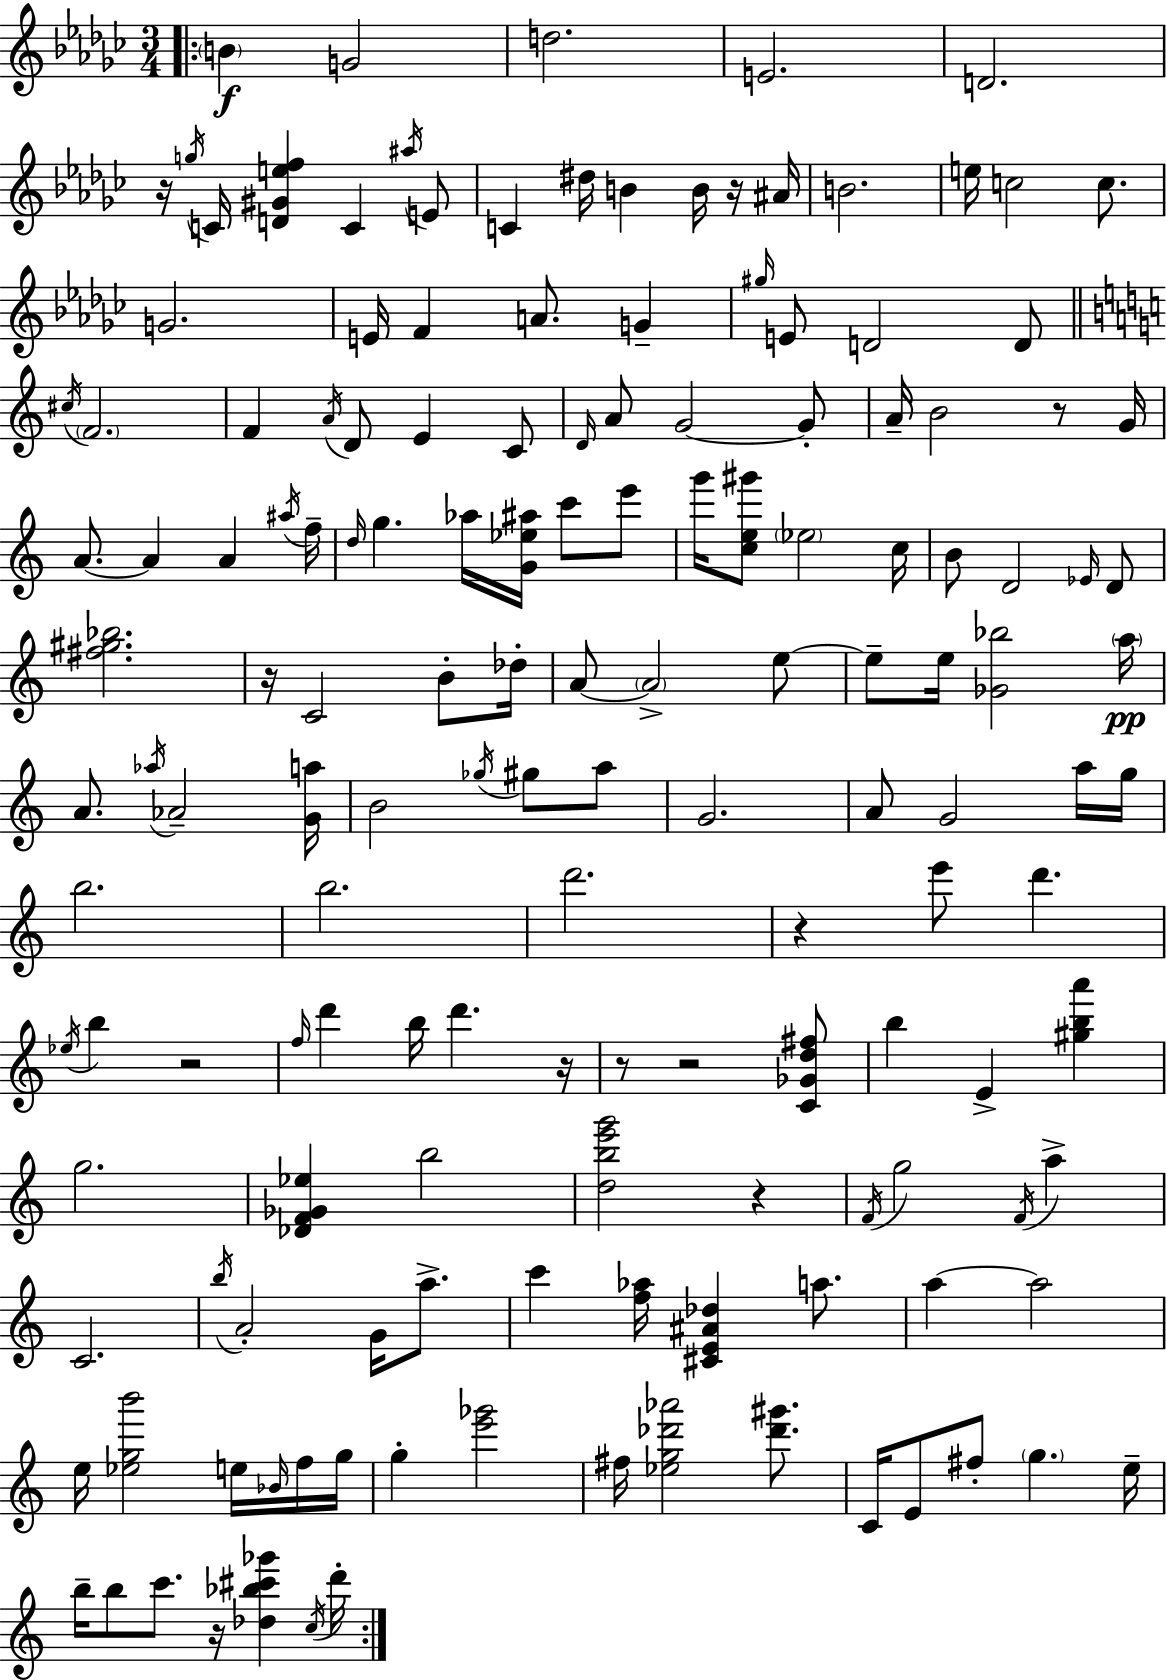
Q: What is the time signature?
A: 3/4